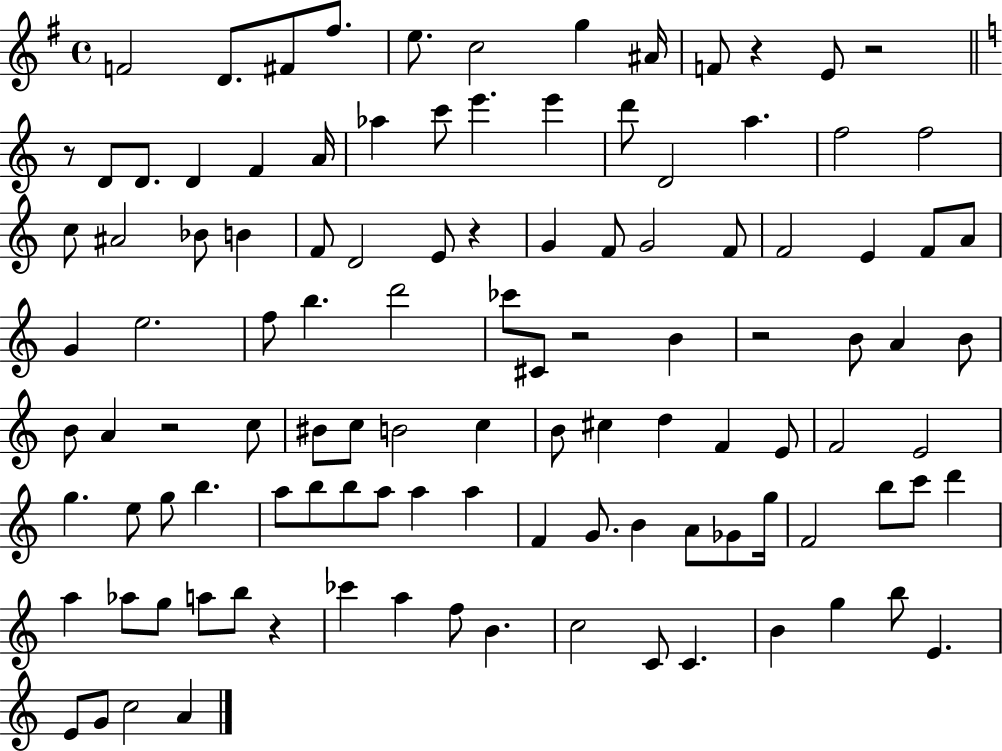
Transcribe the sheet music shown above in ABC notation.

X:1
T:
M:C
L:1/8
K:G
=F4 D3/2 ^F ^f3/2 | e3/2 c4 g2 ^A/2 | =F z2 E z4 ||
K:Am
z D D3/2 D2 F2 A/2 | _a2 c' e'3 e'2 | d' D4 a3 | f4 f4 |
c ^A4 _B =B2 | F D4 E z2 | G2 F G4 F | F4 E2 F A |
G2 e6 | f b3 d'4 | _c' ^C z4 B2 | z4 B A2 B |
B A2 z4 c | ^B c =B4 c2 | B ^c2 d2 F2 E | F4 E4 |
g3 e g b3 | a b b a a2 a2 | F2 G3/2 B2 A _G =g/2 | F4 b c' d'2 |
a2 _a g =a b z2 | _c'2 a2 f B3 | c4 C C3 | B2 g2 b E3 |
E G c4 A2 |]